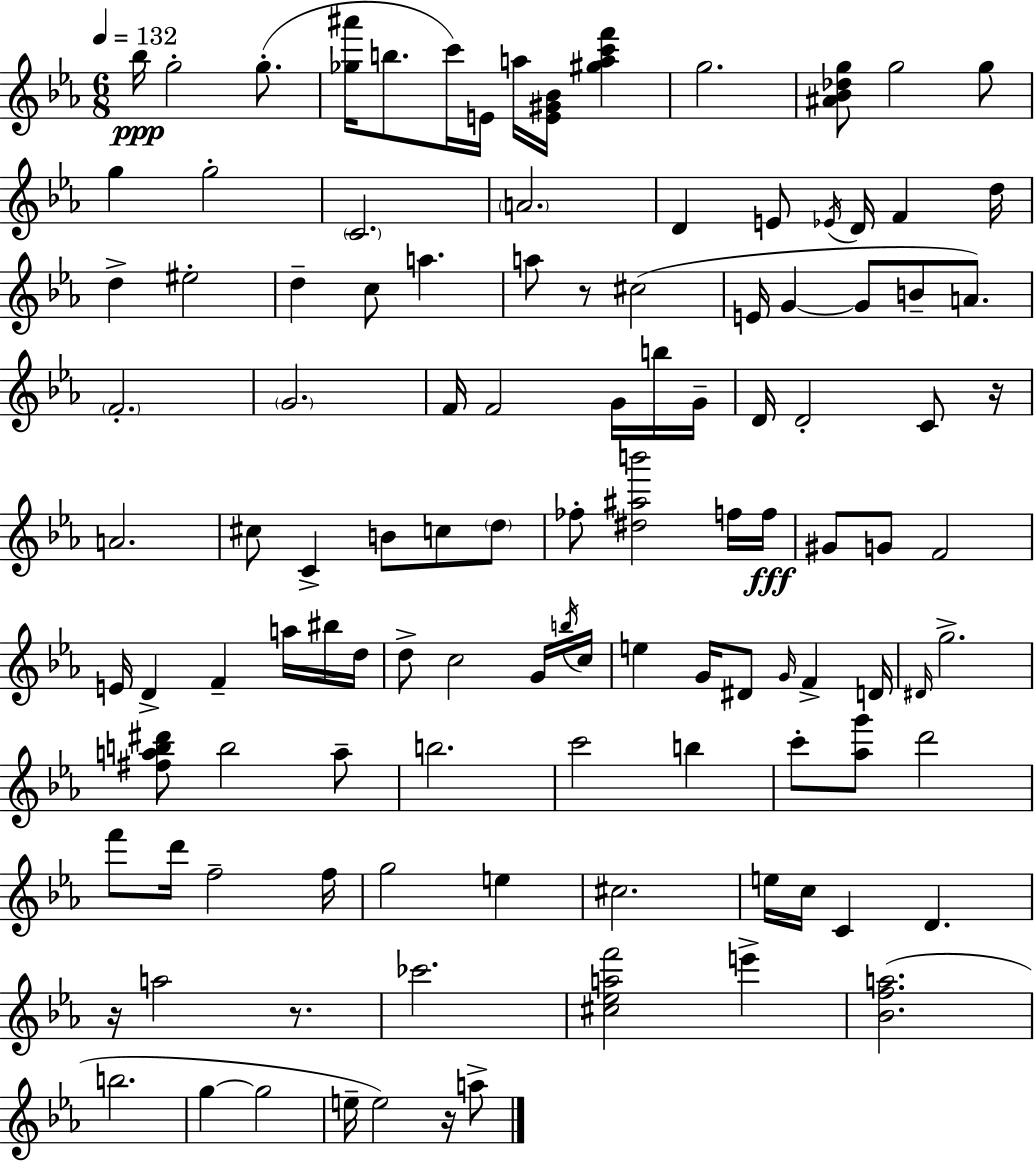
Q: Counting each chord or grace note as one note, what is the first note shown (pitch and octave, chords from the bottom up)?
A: Bb5